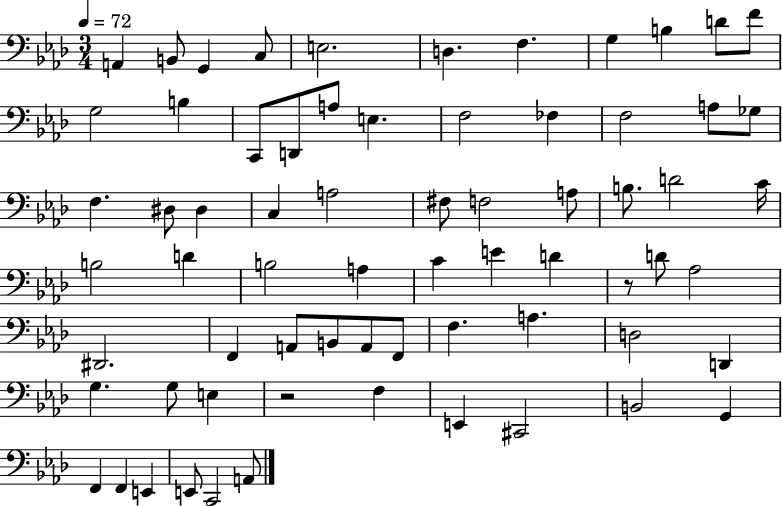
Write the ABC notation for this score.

X:1
T:
M:3/4
L:1/8
Q:1/4=72
K:Ab clef=bass
=A,,2 =B,, G,,2 C, | =E,6 | =D,3 F,3 | G,2 =B,2 =D F |
G,4 =B,2 | C,, =D,, =A, =E,3 | F,4 _F,2 | F,4 =A, _G, |
F,3 ^D, ^D,2 | C,2 =A,4 | ^F, =F,4 =A, | =B,3/2 =D4 C/2 |
=B,4 =D2 | =B,4 =A,2 | C2 =E2 =D2 | z =D A,4 |
^D,,6 | F,,2 =A,, =B,, =A,, F,, | F,3 =A,3 | =D,4 =D,,2 |
G,3 G, =E,2 | z4 F,2 | =E,,2 ^C,,4 | =B,,4 G,,2 |
F,,2 F,,2 =E,,2 | =E,, C,,4 =A,, |]